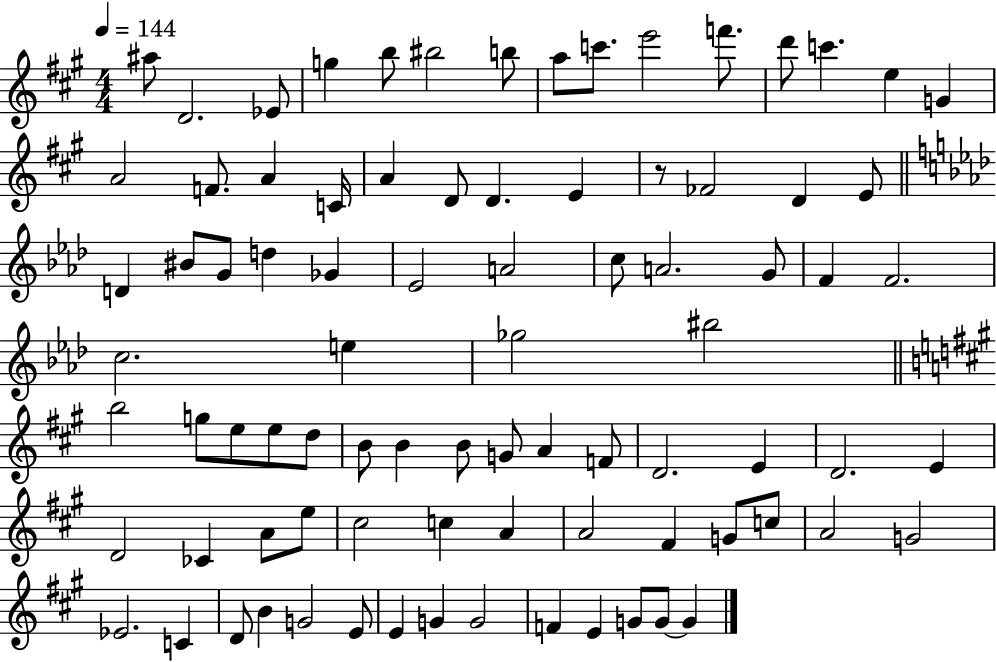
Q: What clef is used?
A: treble